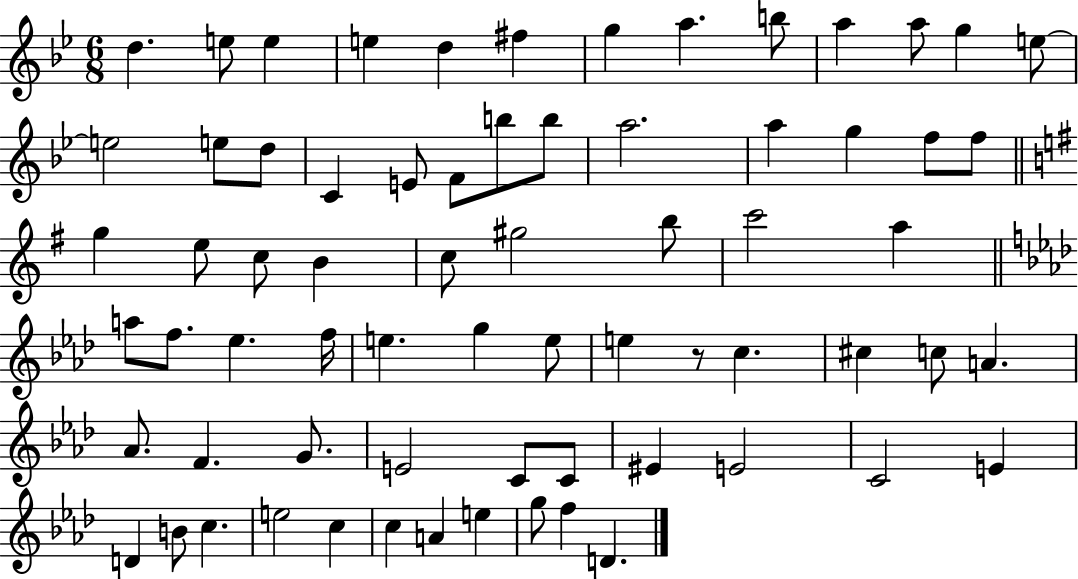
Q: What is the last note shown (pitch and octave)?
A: D4